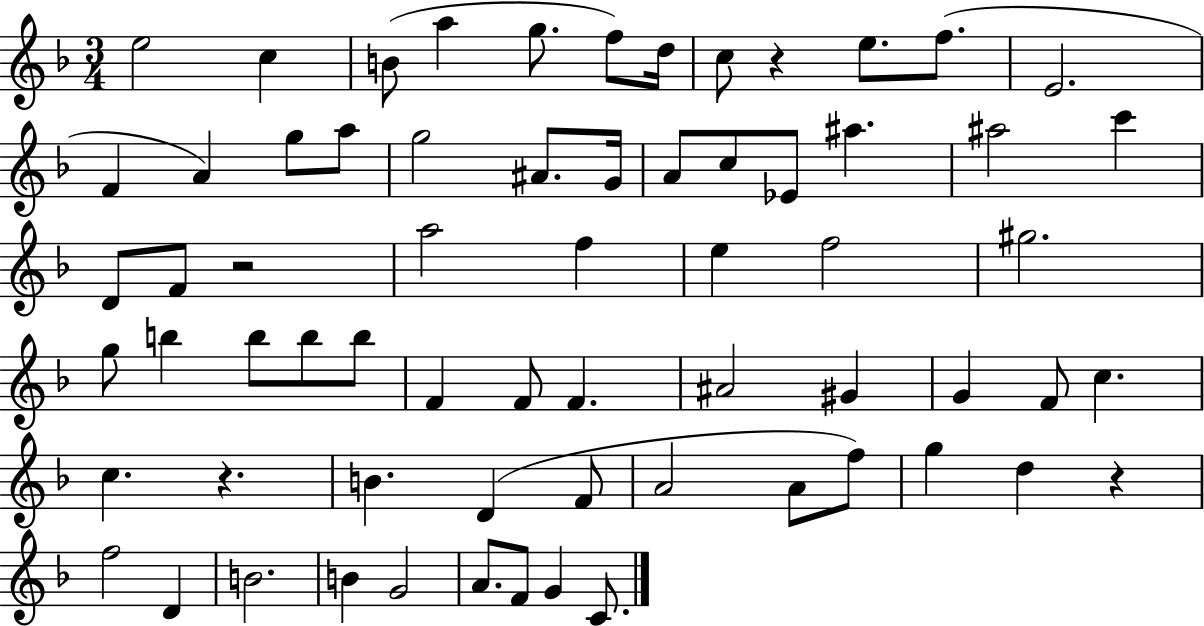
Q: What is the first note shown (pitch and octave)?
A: E5